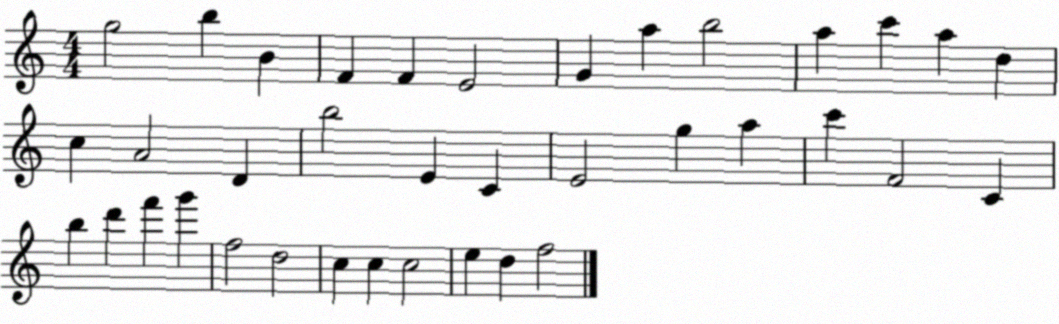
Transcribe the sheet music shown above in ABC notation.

X:1
T:
M:4/4
L:1/8
K:C
g4 b2 B2 | F2 F2 E4 | G2 a2 b4 | a2 c'2 a2 d2 |
c2 A4 D2 | b4 E2 C2 | E4 g2 a2 | c'2 F4 C2 |
b2 d'2 f'2 g'2 | f4 d4 | c2 c2 c4 | e2 d2 f4 |]